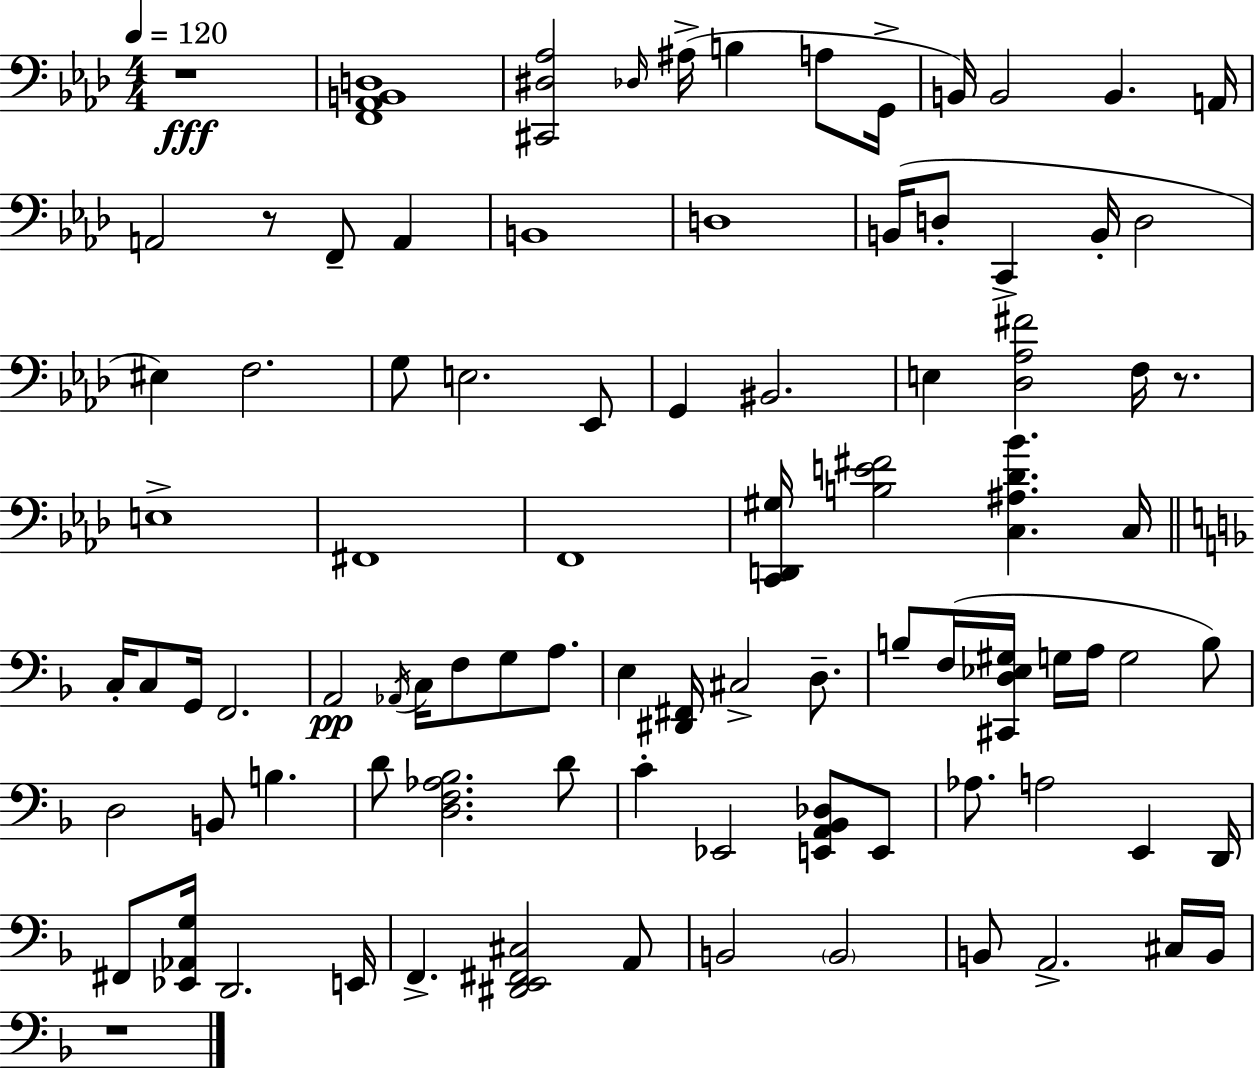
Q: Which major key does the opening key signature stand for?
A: Ab major